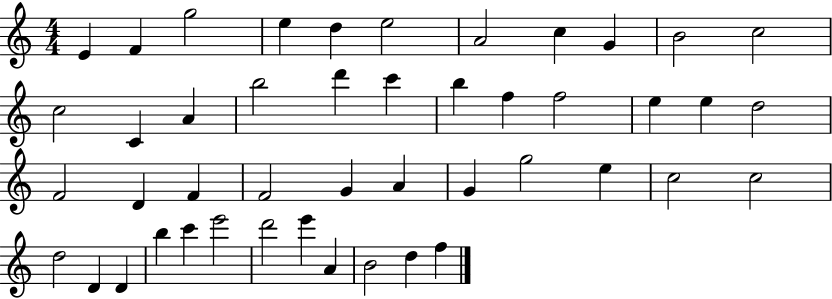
X:1
T:
M:4/4
L:1/8
K:C
E2 F2 g4 | e2 d2 e4 | A4 c2 G2 | B4 c4 |
c4 C2 A2 | b4 d'2 c'2 | b2 f2 f4 | e2 e2 d4 |
F4 D2 F2 | F4 G2 A2 | G2 g4 e2 | c4 c4 |
d4 D2 D2 | b2 c'2 e'4 | d'4 e'2 A2 | B4 d2 f2 |]